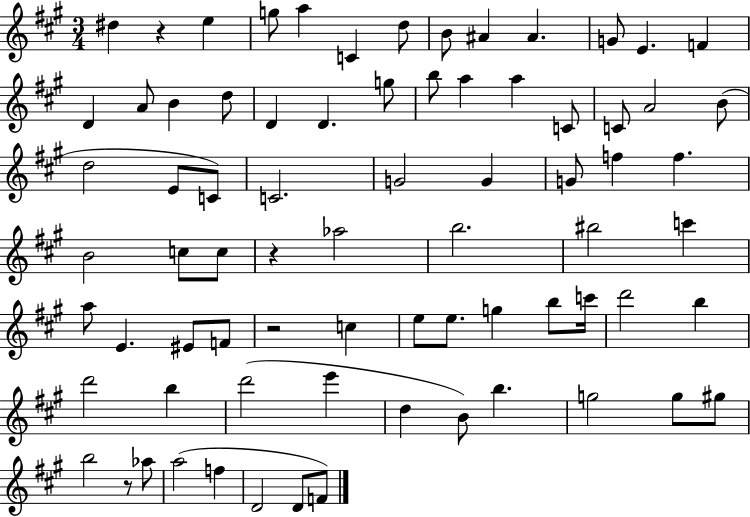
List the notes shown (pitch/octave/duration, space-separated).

D#5/q R/q E5/q G5/e A5/q C4/q D5/e B4/e A#4/q A#4/q. G4/e E4/q. F4/q D4/q A4/e B4/q D5/e D4/q D4/q. G5/e B5/e A5/q A5/q C4/e C4/e A4/h B4/e D5/h E4/e C4/e C4/h. G4/h G4/q G4/e F5/q F5/q. B4/h C5/e C5/e R/q Ab5/h B5/h. B#5/h C6/q A5/e E4/q. E#4/e F4/e R/h C5/q E5/e E5/e. G5/q B5/e C6/s D6/h B5/q D6/h B5/q D6/h E6/q D5/q B4/e B5/q. G5/h G5/e G#5/e B5/h R/e Ab5/e A5/h F5/q D4/h D4/e F4/e